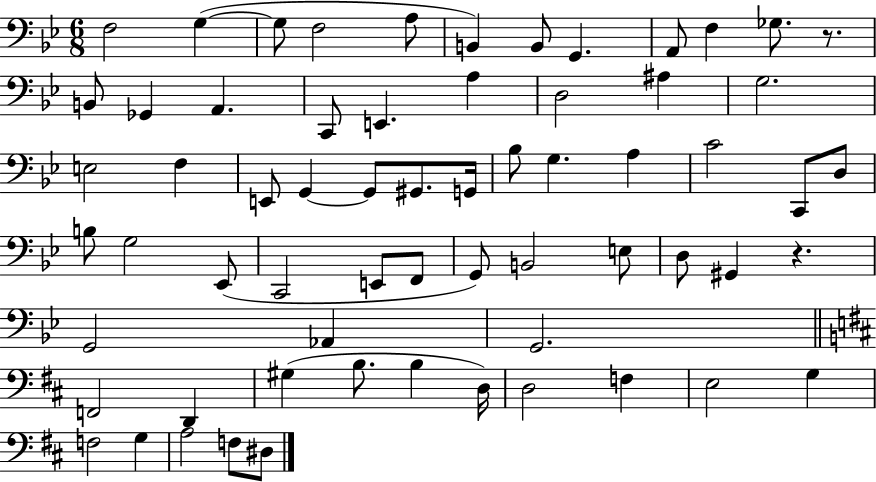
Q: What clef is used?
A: bass